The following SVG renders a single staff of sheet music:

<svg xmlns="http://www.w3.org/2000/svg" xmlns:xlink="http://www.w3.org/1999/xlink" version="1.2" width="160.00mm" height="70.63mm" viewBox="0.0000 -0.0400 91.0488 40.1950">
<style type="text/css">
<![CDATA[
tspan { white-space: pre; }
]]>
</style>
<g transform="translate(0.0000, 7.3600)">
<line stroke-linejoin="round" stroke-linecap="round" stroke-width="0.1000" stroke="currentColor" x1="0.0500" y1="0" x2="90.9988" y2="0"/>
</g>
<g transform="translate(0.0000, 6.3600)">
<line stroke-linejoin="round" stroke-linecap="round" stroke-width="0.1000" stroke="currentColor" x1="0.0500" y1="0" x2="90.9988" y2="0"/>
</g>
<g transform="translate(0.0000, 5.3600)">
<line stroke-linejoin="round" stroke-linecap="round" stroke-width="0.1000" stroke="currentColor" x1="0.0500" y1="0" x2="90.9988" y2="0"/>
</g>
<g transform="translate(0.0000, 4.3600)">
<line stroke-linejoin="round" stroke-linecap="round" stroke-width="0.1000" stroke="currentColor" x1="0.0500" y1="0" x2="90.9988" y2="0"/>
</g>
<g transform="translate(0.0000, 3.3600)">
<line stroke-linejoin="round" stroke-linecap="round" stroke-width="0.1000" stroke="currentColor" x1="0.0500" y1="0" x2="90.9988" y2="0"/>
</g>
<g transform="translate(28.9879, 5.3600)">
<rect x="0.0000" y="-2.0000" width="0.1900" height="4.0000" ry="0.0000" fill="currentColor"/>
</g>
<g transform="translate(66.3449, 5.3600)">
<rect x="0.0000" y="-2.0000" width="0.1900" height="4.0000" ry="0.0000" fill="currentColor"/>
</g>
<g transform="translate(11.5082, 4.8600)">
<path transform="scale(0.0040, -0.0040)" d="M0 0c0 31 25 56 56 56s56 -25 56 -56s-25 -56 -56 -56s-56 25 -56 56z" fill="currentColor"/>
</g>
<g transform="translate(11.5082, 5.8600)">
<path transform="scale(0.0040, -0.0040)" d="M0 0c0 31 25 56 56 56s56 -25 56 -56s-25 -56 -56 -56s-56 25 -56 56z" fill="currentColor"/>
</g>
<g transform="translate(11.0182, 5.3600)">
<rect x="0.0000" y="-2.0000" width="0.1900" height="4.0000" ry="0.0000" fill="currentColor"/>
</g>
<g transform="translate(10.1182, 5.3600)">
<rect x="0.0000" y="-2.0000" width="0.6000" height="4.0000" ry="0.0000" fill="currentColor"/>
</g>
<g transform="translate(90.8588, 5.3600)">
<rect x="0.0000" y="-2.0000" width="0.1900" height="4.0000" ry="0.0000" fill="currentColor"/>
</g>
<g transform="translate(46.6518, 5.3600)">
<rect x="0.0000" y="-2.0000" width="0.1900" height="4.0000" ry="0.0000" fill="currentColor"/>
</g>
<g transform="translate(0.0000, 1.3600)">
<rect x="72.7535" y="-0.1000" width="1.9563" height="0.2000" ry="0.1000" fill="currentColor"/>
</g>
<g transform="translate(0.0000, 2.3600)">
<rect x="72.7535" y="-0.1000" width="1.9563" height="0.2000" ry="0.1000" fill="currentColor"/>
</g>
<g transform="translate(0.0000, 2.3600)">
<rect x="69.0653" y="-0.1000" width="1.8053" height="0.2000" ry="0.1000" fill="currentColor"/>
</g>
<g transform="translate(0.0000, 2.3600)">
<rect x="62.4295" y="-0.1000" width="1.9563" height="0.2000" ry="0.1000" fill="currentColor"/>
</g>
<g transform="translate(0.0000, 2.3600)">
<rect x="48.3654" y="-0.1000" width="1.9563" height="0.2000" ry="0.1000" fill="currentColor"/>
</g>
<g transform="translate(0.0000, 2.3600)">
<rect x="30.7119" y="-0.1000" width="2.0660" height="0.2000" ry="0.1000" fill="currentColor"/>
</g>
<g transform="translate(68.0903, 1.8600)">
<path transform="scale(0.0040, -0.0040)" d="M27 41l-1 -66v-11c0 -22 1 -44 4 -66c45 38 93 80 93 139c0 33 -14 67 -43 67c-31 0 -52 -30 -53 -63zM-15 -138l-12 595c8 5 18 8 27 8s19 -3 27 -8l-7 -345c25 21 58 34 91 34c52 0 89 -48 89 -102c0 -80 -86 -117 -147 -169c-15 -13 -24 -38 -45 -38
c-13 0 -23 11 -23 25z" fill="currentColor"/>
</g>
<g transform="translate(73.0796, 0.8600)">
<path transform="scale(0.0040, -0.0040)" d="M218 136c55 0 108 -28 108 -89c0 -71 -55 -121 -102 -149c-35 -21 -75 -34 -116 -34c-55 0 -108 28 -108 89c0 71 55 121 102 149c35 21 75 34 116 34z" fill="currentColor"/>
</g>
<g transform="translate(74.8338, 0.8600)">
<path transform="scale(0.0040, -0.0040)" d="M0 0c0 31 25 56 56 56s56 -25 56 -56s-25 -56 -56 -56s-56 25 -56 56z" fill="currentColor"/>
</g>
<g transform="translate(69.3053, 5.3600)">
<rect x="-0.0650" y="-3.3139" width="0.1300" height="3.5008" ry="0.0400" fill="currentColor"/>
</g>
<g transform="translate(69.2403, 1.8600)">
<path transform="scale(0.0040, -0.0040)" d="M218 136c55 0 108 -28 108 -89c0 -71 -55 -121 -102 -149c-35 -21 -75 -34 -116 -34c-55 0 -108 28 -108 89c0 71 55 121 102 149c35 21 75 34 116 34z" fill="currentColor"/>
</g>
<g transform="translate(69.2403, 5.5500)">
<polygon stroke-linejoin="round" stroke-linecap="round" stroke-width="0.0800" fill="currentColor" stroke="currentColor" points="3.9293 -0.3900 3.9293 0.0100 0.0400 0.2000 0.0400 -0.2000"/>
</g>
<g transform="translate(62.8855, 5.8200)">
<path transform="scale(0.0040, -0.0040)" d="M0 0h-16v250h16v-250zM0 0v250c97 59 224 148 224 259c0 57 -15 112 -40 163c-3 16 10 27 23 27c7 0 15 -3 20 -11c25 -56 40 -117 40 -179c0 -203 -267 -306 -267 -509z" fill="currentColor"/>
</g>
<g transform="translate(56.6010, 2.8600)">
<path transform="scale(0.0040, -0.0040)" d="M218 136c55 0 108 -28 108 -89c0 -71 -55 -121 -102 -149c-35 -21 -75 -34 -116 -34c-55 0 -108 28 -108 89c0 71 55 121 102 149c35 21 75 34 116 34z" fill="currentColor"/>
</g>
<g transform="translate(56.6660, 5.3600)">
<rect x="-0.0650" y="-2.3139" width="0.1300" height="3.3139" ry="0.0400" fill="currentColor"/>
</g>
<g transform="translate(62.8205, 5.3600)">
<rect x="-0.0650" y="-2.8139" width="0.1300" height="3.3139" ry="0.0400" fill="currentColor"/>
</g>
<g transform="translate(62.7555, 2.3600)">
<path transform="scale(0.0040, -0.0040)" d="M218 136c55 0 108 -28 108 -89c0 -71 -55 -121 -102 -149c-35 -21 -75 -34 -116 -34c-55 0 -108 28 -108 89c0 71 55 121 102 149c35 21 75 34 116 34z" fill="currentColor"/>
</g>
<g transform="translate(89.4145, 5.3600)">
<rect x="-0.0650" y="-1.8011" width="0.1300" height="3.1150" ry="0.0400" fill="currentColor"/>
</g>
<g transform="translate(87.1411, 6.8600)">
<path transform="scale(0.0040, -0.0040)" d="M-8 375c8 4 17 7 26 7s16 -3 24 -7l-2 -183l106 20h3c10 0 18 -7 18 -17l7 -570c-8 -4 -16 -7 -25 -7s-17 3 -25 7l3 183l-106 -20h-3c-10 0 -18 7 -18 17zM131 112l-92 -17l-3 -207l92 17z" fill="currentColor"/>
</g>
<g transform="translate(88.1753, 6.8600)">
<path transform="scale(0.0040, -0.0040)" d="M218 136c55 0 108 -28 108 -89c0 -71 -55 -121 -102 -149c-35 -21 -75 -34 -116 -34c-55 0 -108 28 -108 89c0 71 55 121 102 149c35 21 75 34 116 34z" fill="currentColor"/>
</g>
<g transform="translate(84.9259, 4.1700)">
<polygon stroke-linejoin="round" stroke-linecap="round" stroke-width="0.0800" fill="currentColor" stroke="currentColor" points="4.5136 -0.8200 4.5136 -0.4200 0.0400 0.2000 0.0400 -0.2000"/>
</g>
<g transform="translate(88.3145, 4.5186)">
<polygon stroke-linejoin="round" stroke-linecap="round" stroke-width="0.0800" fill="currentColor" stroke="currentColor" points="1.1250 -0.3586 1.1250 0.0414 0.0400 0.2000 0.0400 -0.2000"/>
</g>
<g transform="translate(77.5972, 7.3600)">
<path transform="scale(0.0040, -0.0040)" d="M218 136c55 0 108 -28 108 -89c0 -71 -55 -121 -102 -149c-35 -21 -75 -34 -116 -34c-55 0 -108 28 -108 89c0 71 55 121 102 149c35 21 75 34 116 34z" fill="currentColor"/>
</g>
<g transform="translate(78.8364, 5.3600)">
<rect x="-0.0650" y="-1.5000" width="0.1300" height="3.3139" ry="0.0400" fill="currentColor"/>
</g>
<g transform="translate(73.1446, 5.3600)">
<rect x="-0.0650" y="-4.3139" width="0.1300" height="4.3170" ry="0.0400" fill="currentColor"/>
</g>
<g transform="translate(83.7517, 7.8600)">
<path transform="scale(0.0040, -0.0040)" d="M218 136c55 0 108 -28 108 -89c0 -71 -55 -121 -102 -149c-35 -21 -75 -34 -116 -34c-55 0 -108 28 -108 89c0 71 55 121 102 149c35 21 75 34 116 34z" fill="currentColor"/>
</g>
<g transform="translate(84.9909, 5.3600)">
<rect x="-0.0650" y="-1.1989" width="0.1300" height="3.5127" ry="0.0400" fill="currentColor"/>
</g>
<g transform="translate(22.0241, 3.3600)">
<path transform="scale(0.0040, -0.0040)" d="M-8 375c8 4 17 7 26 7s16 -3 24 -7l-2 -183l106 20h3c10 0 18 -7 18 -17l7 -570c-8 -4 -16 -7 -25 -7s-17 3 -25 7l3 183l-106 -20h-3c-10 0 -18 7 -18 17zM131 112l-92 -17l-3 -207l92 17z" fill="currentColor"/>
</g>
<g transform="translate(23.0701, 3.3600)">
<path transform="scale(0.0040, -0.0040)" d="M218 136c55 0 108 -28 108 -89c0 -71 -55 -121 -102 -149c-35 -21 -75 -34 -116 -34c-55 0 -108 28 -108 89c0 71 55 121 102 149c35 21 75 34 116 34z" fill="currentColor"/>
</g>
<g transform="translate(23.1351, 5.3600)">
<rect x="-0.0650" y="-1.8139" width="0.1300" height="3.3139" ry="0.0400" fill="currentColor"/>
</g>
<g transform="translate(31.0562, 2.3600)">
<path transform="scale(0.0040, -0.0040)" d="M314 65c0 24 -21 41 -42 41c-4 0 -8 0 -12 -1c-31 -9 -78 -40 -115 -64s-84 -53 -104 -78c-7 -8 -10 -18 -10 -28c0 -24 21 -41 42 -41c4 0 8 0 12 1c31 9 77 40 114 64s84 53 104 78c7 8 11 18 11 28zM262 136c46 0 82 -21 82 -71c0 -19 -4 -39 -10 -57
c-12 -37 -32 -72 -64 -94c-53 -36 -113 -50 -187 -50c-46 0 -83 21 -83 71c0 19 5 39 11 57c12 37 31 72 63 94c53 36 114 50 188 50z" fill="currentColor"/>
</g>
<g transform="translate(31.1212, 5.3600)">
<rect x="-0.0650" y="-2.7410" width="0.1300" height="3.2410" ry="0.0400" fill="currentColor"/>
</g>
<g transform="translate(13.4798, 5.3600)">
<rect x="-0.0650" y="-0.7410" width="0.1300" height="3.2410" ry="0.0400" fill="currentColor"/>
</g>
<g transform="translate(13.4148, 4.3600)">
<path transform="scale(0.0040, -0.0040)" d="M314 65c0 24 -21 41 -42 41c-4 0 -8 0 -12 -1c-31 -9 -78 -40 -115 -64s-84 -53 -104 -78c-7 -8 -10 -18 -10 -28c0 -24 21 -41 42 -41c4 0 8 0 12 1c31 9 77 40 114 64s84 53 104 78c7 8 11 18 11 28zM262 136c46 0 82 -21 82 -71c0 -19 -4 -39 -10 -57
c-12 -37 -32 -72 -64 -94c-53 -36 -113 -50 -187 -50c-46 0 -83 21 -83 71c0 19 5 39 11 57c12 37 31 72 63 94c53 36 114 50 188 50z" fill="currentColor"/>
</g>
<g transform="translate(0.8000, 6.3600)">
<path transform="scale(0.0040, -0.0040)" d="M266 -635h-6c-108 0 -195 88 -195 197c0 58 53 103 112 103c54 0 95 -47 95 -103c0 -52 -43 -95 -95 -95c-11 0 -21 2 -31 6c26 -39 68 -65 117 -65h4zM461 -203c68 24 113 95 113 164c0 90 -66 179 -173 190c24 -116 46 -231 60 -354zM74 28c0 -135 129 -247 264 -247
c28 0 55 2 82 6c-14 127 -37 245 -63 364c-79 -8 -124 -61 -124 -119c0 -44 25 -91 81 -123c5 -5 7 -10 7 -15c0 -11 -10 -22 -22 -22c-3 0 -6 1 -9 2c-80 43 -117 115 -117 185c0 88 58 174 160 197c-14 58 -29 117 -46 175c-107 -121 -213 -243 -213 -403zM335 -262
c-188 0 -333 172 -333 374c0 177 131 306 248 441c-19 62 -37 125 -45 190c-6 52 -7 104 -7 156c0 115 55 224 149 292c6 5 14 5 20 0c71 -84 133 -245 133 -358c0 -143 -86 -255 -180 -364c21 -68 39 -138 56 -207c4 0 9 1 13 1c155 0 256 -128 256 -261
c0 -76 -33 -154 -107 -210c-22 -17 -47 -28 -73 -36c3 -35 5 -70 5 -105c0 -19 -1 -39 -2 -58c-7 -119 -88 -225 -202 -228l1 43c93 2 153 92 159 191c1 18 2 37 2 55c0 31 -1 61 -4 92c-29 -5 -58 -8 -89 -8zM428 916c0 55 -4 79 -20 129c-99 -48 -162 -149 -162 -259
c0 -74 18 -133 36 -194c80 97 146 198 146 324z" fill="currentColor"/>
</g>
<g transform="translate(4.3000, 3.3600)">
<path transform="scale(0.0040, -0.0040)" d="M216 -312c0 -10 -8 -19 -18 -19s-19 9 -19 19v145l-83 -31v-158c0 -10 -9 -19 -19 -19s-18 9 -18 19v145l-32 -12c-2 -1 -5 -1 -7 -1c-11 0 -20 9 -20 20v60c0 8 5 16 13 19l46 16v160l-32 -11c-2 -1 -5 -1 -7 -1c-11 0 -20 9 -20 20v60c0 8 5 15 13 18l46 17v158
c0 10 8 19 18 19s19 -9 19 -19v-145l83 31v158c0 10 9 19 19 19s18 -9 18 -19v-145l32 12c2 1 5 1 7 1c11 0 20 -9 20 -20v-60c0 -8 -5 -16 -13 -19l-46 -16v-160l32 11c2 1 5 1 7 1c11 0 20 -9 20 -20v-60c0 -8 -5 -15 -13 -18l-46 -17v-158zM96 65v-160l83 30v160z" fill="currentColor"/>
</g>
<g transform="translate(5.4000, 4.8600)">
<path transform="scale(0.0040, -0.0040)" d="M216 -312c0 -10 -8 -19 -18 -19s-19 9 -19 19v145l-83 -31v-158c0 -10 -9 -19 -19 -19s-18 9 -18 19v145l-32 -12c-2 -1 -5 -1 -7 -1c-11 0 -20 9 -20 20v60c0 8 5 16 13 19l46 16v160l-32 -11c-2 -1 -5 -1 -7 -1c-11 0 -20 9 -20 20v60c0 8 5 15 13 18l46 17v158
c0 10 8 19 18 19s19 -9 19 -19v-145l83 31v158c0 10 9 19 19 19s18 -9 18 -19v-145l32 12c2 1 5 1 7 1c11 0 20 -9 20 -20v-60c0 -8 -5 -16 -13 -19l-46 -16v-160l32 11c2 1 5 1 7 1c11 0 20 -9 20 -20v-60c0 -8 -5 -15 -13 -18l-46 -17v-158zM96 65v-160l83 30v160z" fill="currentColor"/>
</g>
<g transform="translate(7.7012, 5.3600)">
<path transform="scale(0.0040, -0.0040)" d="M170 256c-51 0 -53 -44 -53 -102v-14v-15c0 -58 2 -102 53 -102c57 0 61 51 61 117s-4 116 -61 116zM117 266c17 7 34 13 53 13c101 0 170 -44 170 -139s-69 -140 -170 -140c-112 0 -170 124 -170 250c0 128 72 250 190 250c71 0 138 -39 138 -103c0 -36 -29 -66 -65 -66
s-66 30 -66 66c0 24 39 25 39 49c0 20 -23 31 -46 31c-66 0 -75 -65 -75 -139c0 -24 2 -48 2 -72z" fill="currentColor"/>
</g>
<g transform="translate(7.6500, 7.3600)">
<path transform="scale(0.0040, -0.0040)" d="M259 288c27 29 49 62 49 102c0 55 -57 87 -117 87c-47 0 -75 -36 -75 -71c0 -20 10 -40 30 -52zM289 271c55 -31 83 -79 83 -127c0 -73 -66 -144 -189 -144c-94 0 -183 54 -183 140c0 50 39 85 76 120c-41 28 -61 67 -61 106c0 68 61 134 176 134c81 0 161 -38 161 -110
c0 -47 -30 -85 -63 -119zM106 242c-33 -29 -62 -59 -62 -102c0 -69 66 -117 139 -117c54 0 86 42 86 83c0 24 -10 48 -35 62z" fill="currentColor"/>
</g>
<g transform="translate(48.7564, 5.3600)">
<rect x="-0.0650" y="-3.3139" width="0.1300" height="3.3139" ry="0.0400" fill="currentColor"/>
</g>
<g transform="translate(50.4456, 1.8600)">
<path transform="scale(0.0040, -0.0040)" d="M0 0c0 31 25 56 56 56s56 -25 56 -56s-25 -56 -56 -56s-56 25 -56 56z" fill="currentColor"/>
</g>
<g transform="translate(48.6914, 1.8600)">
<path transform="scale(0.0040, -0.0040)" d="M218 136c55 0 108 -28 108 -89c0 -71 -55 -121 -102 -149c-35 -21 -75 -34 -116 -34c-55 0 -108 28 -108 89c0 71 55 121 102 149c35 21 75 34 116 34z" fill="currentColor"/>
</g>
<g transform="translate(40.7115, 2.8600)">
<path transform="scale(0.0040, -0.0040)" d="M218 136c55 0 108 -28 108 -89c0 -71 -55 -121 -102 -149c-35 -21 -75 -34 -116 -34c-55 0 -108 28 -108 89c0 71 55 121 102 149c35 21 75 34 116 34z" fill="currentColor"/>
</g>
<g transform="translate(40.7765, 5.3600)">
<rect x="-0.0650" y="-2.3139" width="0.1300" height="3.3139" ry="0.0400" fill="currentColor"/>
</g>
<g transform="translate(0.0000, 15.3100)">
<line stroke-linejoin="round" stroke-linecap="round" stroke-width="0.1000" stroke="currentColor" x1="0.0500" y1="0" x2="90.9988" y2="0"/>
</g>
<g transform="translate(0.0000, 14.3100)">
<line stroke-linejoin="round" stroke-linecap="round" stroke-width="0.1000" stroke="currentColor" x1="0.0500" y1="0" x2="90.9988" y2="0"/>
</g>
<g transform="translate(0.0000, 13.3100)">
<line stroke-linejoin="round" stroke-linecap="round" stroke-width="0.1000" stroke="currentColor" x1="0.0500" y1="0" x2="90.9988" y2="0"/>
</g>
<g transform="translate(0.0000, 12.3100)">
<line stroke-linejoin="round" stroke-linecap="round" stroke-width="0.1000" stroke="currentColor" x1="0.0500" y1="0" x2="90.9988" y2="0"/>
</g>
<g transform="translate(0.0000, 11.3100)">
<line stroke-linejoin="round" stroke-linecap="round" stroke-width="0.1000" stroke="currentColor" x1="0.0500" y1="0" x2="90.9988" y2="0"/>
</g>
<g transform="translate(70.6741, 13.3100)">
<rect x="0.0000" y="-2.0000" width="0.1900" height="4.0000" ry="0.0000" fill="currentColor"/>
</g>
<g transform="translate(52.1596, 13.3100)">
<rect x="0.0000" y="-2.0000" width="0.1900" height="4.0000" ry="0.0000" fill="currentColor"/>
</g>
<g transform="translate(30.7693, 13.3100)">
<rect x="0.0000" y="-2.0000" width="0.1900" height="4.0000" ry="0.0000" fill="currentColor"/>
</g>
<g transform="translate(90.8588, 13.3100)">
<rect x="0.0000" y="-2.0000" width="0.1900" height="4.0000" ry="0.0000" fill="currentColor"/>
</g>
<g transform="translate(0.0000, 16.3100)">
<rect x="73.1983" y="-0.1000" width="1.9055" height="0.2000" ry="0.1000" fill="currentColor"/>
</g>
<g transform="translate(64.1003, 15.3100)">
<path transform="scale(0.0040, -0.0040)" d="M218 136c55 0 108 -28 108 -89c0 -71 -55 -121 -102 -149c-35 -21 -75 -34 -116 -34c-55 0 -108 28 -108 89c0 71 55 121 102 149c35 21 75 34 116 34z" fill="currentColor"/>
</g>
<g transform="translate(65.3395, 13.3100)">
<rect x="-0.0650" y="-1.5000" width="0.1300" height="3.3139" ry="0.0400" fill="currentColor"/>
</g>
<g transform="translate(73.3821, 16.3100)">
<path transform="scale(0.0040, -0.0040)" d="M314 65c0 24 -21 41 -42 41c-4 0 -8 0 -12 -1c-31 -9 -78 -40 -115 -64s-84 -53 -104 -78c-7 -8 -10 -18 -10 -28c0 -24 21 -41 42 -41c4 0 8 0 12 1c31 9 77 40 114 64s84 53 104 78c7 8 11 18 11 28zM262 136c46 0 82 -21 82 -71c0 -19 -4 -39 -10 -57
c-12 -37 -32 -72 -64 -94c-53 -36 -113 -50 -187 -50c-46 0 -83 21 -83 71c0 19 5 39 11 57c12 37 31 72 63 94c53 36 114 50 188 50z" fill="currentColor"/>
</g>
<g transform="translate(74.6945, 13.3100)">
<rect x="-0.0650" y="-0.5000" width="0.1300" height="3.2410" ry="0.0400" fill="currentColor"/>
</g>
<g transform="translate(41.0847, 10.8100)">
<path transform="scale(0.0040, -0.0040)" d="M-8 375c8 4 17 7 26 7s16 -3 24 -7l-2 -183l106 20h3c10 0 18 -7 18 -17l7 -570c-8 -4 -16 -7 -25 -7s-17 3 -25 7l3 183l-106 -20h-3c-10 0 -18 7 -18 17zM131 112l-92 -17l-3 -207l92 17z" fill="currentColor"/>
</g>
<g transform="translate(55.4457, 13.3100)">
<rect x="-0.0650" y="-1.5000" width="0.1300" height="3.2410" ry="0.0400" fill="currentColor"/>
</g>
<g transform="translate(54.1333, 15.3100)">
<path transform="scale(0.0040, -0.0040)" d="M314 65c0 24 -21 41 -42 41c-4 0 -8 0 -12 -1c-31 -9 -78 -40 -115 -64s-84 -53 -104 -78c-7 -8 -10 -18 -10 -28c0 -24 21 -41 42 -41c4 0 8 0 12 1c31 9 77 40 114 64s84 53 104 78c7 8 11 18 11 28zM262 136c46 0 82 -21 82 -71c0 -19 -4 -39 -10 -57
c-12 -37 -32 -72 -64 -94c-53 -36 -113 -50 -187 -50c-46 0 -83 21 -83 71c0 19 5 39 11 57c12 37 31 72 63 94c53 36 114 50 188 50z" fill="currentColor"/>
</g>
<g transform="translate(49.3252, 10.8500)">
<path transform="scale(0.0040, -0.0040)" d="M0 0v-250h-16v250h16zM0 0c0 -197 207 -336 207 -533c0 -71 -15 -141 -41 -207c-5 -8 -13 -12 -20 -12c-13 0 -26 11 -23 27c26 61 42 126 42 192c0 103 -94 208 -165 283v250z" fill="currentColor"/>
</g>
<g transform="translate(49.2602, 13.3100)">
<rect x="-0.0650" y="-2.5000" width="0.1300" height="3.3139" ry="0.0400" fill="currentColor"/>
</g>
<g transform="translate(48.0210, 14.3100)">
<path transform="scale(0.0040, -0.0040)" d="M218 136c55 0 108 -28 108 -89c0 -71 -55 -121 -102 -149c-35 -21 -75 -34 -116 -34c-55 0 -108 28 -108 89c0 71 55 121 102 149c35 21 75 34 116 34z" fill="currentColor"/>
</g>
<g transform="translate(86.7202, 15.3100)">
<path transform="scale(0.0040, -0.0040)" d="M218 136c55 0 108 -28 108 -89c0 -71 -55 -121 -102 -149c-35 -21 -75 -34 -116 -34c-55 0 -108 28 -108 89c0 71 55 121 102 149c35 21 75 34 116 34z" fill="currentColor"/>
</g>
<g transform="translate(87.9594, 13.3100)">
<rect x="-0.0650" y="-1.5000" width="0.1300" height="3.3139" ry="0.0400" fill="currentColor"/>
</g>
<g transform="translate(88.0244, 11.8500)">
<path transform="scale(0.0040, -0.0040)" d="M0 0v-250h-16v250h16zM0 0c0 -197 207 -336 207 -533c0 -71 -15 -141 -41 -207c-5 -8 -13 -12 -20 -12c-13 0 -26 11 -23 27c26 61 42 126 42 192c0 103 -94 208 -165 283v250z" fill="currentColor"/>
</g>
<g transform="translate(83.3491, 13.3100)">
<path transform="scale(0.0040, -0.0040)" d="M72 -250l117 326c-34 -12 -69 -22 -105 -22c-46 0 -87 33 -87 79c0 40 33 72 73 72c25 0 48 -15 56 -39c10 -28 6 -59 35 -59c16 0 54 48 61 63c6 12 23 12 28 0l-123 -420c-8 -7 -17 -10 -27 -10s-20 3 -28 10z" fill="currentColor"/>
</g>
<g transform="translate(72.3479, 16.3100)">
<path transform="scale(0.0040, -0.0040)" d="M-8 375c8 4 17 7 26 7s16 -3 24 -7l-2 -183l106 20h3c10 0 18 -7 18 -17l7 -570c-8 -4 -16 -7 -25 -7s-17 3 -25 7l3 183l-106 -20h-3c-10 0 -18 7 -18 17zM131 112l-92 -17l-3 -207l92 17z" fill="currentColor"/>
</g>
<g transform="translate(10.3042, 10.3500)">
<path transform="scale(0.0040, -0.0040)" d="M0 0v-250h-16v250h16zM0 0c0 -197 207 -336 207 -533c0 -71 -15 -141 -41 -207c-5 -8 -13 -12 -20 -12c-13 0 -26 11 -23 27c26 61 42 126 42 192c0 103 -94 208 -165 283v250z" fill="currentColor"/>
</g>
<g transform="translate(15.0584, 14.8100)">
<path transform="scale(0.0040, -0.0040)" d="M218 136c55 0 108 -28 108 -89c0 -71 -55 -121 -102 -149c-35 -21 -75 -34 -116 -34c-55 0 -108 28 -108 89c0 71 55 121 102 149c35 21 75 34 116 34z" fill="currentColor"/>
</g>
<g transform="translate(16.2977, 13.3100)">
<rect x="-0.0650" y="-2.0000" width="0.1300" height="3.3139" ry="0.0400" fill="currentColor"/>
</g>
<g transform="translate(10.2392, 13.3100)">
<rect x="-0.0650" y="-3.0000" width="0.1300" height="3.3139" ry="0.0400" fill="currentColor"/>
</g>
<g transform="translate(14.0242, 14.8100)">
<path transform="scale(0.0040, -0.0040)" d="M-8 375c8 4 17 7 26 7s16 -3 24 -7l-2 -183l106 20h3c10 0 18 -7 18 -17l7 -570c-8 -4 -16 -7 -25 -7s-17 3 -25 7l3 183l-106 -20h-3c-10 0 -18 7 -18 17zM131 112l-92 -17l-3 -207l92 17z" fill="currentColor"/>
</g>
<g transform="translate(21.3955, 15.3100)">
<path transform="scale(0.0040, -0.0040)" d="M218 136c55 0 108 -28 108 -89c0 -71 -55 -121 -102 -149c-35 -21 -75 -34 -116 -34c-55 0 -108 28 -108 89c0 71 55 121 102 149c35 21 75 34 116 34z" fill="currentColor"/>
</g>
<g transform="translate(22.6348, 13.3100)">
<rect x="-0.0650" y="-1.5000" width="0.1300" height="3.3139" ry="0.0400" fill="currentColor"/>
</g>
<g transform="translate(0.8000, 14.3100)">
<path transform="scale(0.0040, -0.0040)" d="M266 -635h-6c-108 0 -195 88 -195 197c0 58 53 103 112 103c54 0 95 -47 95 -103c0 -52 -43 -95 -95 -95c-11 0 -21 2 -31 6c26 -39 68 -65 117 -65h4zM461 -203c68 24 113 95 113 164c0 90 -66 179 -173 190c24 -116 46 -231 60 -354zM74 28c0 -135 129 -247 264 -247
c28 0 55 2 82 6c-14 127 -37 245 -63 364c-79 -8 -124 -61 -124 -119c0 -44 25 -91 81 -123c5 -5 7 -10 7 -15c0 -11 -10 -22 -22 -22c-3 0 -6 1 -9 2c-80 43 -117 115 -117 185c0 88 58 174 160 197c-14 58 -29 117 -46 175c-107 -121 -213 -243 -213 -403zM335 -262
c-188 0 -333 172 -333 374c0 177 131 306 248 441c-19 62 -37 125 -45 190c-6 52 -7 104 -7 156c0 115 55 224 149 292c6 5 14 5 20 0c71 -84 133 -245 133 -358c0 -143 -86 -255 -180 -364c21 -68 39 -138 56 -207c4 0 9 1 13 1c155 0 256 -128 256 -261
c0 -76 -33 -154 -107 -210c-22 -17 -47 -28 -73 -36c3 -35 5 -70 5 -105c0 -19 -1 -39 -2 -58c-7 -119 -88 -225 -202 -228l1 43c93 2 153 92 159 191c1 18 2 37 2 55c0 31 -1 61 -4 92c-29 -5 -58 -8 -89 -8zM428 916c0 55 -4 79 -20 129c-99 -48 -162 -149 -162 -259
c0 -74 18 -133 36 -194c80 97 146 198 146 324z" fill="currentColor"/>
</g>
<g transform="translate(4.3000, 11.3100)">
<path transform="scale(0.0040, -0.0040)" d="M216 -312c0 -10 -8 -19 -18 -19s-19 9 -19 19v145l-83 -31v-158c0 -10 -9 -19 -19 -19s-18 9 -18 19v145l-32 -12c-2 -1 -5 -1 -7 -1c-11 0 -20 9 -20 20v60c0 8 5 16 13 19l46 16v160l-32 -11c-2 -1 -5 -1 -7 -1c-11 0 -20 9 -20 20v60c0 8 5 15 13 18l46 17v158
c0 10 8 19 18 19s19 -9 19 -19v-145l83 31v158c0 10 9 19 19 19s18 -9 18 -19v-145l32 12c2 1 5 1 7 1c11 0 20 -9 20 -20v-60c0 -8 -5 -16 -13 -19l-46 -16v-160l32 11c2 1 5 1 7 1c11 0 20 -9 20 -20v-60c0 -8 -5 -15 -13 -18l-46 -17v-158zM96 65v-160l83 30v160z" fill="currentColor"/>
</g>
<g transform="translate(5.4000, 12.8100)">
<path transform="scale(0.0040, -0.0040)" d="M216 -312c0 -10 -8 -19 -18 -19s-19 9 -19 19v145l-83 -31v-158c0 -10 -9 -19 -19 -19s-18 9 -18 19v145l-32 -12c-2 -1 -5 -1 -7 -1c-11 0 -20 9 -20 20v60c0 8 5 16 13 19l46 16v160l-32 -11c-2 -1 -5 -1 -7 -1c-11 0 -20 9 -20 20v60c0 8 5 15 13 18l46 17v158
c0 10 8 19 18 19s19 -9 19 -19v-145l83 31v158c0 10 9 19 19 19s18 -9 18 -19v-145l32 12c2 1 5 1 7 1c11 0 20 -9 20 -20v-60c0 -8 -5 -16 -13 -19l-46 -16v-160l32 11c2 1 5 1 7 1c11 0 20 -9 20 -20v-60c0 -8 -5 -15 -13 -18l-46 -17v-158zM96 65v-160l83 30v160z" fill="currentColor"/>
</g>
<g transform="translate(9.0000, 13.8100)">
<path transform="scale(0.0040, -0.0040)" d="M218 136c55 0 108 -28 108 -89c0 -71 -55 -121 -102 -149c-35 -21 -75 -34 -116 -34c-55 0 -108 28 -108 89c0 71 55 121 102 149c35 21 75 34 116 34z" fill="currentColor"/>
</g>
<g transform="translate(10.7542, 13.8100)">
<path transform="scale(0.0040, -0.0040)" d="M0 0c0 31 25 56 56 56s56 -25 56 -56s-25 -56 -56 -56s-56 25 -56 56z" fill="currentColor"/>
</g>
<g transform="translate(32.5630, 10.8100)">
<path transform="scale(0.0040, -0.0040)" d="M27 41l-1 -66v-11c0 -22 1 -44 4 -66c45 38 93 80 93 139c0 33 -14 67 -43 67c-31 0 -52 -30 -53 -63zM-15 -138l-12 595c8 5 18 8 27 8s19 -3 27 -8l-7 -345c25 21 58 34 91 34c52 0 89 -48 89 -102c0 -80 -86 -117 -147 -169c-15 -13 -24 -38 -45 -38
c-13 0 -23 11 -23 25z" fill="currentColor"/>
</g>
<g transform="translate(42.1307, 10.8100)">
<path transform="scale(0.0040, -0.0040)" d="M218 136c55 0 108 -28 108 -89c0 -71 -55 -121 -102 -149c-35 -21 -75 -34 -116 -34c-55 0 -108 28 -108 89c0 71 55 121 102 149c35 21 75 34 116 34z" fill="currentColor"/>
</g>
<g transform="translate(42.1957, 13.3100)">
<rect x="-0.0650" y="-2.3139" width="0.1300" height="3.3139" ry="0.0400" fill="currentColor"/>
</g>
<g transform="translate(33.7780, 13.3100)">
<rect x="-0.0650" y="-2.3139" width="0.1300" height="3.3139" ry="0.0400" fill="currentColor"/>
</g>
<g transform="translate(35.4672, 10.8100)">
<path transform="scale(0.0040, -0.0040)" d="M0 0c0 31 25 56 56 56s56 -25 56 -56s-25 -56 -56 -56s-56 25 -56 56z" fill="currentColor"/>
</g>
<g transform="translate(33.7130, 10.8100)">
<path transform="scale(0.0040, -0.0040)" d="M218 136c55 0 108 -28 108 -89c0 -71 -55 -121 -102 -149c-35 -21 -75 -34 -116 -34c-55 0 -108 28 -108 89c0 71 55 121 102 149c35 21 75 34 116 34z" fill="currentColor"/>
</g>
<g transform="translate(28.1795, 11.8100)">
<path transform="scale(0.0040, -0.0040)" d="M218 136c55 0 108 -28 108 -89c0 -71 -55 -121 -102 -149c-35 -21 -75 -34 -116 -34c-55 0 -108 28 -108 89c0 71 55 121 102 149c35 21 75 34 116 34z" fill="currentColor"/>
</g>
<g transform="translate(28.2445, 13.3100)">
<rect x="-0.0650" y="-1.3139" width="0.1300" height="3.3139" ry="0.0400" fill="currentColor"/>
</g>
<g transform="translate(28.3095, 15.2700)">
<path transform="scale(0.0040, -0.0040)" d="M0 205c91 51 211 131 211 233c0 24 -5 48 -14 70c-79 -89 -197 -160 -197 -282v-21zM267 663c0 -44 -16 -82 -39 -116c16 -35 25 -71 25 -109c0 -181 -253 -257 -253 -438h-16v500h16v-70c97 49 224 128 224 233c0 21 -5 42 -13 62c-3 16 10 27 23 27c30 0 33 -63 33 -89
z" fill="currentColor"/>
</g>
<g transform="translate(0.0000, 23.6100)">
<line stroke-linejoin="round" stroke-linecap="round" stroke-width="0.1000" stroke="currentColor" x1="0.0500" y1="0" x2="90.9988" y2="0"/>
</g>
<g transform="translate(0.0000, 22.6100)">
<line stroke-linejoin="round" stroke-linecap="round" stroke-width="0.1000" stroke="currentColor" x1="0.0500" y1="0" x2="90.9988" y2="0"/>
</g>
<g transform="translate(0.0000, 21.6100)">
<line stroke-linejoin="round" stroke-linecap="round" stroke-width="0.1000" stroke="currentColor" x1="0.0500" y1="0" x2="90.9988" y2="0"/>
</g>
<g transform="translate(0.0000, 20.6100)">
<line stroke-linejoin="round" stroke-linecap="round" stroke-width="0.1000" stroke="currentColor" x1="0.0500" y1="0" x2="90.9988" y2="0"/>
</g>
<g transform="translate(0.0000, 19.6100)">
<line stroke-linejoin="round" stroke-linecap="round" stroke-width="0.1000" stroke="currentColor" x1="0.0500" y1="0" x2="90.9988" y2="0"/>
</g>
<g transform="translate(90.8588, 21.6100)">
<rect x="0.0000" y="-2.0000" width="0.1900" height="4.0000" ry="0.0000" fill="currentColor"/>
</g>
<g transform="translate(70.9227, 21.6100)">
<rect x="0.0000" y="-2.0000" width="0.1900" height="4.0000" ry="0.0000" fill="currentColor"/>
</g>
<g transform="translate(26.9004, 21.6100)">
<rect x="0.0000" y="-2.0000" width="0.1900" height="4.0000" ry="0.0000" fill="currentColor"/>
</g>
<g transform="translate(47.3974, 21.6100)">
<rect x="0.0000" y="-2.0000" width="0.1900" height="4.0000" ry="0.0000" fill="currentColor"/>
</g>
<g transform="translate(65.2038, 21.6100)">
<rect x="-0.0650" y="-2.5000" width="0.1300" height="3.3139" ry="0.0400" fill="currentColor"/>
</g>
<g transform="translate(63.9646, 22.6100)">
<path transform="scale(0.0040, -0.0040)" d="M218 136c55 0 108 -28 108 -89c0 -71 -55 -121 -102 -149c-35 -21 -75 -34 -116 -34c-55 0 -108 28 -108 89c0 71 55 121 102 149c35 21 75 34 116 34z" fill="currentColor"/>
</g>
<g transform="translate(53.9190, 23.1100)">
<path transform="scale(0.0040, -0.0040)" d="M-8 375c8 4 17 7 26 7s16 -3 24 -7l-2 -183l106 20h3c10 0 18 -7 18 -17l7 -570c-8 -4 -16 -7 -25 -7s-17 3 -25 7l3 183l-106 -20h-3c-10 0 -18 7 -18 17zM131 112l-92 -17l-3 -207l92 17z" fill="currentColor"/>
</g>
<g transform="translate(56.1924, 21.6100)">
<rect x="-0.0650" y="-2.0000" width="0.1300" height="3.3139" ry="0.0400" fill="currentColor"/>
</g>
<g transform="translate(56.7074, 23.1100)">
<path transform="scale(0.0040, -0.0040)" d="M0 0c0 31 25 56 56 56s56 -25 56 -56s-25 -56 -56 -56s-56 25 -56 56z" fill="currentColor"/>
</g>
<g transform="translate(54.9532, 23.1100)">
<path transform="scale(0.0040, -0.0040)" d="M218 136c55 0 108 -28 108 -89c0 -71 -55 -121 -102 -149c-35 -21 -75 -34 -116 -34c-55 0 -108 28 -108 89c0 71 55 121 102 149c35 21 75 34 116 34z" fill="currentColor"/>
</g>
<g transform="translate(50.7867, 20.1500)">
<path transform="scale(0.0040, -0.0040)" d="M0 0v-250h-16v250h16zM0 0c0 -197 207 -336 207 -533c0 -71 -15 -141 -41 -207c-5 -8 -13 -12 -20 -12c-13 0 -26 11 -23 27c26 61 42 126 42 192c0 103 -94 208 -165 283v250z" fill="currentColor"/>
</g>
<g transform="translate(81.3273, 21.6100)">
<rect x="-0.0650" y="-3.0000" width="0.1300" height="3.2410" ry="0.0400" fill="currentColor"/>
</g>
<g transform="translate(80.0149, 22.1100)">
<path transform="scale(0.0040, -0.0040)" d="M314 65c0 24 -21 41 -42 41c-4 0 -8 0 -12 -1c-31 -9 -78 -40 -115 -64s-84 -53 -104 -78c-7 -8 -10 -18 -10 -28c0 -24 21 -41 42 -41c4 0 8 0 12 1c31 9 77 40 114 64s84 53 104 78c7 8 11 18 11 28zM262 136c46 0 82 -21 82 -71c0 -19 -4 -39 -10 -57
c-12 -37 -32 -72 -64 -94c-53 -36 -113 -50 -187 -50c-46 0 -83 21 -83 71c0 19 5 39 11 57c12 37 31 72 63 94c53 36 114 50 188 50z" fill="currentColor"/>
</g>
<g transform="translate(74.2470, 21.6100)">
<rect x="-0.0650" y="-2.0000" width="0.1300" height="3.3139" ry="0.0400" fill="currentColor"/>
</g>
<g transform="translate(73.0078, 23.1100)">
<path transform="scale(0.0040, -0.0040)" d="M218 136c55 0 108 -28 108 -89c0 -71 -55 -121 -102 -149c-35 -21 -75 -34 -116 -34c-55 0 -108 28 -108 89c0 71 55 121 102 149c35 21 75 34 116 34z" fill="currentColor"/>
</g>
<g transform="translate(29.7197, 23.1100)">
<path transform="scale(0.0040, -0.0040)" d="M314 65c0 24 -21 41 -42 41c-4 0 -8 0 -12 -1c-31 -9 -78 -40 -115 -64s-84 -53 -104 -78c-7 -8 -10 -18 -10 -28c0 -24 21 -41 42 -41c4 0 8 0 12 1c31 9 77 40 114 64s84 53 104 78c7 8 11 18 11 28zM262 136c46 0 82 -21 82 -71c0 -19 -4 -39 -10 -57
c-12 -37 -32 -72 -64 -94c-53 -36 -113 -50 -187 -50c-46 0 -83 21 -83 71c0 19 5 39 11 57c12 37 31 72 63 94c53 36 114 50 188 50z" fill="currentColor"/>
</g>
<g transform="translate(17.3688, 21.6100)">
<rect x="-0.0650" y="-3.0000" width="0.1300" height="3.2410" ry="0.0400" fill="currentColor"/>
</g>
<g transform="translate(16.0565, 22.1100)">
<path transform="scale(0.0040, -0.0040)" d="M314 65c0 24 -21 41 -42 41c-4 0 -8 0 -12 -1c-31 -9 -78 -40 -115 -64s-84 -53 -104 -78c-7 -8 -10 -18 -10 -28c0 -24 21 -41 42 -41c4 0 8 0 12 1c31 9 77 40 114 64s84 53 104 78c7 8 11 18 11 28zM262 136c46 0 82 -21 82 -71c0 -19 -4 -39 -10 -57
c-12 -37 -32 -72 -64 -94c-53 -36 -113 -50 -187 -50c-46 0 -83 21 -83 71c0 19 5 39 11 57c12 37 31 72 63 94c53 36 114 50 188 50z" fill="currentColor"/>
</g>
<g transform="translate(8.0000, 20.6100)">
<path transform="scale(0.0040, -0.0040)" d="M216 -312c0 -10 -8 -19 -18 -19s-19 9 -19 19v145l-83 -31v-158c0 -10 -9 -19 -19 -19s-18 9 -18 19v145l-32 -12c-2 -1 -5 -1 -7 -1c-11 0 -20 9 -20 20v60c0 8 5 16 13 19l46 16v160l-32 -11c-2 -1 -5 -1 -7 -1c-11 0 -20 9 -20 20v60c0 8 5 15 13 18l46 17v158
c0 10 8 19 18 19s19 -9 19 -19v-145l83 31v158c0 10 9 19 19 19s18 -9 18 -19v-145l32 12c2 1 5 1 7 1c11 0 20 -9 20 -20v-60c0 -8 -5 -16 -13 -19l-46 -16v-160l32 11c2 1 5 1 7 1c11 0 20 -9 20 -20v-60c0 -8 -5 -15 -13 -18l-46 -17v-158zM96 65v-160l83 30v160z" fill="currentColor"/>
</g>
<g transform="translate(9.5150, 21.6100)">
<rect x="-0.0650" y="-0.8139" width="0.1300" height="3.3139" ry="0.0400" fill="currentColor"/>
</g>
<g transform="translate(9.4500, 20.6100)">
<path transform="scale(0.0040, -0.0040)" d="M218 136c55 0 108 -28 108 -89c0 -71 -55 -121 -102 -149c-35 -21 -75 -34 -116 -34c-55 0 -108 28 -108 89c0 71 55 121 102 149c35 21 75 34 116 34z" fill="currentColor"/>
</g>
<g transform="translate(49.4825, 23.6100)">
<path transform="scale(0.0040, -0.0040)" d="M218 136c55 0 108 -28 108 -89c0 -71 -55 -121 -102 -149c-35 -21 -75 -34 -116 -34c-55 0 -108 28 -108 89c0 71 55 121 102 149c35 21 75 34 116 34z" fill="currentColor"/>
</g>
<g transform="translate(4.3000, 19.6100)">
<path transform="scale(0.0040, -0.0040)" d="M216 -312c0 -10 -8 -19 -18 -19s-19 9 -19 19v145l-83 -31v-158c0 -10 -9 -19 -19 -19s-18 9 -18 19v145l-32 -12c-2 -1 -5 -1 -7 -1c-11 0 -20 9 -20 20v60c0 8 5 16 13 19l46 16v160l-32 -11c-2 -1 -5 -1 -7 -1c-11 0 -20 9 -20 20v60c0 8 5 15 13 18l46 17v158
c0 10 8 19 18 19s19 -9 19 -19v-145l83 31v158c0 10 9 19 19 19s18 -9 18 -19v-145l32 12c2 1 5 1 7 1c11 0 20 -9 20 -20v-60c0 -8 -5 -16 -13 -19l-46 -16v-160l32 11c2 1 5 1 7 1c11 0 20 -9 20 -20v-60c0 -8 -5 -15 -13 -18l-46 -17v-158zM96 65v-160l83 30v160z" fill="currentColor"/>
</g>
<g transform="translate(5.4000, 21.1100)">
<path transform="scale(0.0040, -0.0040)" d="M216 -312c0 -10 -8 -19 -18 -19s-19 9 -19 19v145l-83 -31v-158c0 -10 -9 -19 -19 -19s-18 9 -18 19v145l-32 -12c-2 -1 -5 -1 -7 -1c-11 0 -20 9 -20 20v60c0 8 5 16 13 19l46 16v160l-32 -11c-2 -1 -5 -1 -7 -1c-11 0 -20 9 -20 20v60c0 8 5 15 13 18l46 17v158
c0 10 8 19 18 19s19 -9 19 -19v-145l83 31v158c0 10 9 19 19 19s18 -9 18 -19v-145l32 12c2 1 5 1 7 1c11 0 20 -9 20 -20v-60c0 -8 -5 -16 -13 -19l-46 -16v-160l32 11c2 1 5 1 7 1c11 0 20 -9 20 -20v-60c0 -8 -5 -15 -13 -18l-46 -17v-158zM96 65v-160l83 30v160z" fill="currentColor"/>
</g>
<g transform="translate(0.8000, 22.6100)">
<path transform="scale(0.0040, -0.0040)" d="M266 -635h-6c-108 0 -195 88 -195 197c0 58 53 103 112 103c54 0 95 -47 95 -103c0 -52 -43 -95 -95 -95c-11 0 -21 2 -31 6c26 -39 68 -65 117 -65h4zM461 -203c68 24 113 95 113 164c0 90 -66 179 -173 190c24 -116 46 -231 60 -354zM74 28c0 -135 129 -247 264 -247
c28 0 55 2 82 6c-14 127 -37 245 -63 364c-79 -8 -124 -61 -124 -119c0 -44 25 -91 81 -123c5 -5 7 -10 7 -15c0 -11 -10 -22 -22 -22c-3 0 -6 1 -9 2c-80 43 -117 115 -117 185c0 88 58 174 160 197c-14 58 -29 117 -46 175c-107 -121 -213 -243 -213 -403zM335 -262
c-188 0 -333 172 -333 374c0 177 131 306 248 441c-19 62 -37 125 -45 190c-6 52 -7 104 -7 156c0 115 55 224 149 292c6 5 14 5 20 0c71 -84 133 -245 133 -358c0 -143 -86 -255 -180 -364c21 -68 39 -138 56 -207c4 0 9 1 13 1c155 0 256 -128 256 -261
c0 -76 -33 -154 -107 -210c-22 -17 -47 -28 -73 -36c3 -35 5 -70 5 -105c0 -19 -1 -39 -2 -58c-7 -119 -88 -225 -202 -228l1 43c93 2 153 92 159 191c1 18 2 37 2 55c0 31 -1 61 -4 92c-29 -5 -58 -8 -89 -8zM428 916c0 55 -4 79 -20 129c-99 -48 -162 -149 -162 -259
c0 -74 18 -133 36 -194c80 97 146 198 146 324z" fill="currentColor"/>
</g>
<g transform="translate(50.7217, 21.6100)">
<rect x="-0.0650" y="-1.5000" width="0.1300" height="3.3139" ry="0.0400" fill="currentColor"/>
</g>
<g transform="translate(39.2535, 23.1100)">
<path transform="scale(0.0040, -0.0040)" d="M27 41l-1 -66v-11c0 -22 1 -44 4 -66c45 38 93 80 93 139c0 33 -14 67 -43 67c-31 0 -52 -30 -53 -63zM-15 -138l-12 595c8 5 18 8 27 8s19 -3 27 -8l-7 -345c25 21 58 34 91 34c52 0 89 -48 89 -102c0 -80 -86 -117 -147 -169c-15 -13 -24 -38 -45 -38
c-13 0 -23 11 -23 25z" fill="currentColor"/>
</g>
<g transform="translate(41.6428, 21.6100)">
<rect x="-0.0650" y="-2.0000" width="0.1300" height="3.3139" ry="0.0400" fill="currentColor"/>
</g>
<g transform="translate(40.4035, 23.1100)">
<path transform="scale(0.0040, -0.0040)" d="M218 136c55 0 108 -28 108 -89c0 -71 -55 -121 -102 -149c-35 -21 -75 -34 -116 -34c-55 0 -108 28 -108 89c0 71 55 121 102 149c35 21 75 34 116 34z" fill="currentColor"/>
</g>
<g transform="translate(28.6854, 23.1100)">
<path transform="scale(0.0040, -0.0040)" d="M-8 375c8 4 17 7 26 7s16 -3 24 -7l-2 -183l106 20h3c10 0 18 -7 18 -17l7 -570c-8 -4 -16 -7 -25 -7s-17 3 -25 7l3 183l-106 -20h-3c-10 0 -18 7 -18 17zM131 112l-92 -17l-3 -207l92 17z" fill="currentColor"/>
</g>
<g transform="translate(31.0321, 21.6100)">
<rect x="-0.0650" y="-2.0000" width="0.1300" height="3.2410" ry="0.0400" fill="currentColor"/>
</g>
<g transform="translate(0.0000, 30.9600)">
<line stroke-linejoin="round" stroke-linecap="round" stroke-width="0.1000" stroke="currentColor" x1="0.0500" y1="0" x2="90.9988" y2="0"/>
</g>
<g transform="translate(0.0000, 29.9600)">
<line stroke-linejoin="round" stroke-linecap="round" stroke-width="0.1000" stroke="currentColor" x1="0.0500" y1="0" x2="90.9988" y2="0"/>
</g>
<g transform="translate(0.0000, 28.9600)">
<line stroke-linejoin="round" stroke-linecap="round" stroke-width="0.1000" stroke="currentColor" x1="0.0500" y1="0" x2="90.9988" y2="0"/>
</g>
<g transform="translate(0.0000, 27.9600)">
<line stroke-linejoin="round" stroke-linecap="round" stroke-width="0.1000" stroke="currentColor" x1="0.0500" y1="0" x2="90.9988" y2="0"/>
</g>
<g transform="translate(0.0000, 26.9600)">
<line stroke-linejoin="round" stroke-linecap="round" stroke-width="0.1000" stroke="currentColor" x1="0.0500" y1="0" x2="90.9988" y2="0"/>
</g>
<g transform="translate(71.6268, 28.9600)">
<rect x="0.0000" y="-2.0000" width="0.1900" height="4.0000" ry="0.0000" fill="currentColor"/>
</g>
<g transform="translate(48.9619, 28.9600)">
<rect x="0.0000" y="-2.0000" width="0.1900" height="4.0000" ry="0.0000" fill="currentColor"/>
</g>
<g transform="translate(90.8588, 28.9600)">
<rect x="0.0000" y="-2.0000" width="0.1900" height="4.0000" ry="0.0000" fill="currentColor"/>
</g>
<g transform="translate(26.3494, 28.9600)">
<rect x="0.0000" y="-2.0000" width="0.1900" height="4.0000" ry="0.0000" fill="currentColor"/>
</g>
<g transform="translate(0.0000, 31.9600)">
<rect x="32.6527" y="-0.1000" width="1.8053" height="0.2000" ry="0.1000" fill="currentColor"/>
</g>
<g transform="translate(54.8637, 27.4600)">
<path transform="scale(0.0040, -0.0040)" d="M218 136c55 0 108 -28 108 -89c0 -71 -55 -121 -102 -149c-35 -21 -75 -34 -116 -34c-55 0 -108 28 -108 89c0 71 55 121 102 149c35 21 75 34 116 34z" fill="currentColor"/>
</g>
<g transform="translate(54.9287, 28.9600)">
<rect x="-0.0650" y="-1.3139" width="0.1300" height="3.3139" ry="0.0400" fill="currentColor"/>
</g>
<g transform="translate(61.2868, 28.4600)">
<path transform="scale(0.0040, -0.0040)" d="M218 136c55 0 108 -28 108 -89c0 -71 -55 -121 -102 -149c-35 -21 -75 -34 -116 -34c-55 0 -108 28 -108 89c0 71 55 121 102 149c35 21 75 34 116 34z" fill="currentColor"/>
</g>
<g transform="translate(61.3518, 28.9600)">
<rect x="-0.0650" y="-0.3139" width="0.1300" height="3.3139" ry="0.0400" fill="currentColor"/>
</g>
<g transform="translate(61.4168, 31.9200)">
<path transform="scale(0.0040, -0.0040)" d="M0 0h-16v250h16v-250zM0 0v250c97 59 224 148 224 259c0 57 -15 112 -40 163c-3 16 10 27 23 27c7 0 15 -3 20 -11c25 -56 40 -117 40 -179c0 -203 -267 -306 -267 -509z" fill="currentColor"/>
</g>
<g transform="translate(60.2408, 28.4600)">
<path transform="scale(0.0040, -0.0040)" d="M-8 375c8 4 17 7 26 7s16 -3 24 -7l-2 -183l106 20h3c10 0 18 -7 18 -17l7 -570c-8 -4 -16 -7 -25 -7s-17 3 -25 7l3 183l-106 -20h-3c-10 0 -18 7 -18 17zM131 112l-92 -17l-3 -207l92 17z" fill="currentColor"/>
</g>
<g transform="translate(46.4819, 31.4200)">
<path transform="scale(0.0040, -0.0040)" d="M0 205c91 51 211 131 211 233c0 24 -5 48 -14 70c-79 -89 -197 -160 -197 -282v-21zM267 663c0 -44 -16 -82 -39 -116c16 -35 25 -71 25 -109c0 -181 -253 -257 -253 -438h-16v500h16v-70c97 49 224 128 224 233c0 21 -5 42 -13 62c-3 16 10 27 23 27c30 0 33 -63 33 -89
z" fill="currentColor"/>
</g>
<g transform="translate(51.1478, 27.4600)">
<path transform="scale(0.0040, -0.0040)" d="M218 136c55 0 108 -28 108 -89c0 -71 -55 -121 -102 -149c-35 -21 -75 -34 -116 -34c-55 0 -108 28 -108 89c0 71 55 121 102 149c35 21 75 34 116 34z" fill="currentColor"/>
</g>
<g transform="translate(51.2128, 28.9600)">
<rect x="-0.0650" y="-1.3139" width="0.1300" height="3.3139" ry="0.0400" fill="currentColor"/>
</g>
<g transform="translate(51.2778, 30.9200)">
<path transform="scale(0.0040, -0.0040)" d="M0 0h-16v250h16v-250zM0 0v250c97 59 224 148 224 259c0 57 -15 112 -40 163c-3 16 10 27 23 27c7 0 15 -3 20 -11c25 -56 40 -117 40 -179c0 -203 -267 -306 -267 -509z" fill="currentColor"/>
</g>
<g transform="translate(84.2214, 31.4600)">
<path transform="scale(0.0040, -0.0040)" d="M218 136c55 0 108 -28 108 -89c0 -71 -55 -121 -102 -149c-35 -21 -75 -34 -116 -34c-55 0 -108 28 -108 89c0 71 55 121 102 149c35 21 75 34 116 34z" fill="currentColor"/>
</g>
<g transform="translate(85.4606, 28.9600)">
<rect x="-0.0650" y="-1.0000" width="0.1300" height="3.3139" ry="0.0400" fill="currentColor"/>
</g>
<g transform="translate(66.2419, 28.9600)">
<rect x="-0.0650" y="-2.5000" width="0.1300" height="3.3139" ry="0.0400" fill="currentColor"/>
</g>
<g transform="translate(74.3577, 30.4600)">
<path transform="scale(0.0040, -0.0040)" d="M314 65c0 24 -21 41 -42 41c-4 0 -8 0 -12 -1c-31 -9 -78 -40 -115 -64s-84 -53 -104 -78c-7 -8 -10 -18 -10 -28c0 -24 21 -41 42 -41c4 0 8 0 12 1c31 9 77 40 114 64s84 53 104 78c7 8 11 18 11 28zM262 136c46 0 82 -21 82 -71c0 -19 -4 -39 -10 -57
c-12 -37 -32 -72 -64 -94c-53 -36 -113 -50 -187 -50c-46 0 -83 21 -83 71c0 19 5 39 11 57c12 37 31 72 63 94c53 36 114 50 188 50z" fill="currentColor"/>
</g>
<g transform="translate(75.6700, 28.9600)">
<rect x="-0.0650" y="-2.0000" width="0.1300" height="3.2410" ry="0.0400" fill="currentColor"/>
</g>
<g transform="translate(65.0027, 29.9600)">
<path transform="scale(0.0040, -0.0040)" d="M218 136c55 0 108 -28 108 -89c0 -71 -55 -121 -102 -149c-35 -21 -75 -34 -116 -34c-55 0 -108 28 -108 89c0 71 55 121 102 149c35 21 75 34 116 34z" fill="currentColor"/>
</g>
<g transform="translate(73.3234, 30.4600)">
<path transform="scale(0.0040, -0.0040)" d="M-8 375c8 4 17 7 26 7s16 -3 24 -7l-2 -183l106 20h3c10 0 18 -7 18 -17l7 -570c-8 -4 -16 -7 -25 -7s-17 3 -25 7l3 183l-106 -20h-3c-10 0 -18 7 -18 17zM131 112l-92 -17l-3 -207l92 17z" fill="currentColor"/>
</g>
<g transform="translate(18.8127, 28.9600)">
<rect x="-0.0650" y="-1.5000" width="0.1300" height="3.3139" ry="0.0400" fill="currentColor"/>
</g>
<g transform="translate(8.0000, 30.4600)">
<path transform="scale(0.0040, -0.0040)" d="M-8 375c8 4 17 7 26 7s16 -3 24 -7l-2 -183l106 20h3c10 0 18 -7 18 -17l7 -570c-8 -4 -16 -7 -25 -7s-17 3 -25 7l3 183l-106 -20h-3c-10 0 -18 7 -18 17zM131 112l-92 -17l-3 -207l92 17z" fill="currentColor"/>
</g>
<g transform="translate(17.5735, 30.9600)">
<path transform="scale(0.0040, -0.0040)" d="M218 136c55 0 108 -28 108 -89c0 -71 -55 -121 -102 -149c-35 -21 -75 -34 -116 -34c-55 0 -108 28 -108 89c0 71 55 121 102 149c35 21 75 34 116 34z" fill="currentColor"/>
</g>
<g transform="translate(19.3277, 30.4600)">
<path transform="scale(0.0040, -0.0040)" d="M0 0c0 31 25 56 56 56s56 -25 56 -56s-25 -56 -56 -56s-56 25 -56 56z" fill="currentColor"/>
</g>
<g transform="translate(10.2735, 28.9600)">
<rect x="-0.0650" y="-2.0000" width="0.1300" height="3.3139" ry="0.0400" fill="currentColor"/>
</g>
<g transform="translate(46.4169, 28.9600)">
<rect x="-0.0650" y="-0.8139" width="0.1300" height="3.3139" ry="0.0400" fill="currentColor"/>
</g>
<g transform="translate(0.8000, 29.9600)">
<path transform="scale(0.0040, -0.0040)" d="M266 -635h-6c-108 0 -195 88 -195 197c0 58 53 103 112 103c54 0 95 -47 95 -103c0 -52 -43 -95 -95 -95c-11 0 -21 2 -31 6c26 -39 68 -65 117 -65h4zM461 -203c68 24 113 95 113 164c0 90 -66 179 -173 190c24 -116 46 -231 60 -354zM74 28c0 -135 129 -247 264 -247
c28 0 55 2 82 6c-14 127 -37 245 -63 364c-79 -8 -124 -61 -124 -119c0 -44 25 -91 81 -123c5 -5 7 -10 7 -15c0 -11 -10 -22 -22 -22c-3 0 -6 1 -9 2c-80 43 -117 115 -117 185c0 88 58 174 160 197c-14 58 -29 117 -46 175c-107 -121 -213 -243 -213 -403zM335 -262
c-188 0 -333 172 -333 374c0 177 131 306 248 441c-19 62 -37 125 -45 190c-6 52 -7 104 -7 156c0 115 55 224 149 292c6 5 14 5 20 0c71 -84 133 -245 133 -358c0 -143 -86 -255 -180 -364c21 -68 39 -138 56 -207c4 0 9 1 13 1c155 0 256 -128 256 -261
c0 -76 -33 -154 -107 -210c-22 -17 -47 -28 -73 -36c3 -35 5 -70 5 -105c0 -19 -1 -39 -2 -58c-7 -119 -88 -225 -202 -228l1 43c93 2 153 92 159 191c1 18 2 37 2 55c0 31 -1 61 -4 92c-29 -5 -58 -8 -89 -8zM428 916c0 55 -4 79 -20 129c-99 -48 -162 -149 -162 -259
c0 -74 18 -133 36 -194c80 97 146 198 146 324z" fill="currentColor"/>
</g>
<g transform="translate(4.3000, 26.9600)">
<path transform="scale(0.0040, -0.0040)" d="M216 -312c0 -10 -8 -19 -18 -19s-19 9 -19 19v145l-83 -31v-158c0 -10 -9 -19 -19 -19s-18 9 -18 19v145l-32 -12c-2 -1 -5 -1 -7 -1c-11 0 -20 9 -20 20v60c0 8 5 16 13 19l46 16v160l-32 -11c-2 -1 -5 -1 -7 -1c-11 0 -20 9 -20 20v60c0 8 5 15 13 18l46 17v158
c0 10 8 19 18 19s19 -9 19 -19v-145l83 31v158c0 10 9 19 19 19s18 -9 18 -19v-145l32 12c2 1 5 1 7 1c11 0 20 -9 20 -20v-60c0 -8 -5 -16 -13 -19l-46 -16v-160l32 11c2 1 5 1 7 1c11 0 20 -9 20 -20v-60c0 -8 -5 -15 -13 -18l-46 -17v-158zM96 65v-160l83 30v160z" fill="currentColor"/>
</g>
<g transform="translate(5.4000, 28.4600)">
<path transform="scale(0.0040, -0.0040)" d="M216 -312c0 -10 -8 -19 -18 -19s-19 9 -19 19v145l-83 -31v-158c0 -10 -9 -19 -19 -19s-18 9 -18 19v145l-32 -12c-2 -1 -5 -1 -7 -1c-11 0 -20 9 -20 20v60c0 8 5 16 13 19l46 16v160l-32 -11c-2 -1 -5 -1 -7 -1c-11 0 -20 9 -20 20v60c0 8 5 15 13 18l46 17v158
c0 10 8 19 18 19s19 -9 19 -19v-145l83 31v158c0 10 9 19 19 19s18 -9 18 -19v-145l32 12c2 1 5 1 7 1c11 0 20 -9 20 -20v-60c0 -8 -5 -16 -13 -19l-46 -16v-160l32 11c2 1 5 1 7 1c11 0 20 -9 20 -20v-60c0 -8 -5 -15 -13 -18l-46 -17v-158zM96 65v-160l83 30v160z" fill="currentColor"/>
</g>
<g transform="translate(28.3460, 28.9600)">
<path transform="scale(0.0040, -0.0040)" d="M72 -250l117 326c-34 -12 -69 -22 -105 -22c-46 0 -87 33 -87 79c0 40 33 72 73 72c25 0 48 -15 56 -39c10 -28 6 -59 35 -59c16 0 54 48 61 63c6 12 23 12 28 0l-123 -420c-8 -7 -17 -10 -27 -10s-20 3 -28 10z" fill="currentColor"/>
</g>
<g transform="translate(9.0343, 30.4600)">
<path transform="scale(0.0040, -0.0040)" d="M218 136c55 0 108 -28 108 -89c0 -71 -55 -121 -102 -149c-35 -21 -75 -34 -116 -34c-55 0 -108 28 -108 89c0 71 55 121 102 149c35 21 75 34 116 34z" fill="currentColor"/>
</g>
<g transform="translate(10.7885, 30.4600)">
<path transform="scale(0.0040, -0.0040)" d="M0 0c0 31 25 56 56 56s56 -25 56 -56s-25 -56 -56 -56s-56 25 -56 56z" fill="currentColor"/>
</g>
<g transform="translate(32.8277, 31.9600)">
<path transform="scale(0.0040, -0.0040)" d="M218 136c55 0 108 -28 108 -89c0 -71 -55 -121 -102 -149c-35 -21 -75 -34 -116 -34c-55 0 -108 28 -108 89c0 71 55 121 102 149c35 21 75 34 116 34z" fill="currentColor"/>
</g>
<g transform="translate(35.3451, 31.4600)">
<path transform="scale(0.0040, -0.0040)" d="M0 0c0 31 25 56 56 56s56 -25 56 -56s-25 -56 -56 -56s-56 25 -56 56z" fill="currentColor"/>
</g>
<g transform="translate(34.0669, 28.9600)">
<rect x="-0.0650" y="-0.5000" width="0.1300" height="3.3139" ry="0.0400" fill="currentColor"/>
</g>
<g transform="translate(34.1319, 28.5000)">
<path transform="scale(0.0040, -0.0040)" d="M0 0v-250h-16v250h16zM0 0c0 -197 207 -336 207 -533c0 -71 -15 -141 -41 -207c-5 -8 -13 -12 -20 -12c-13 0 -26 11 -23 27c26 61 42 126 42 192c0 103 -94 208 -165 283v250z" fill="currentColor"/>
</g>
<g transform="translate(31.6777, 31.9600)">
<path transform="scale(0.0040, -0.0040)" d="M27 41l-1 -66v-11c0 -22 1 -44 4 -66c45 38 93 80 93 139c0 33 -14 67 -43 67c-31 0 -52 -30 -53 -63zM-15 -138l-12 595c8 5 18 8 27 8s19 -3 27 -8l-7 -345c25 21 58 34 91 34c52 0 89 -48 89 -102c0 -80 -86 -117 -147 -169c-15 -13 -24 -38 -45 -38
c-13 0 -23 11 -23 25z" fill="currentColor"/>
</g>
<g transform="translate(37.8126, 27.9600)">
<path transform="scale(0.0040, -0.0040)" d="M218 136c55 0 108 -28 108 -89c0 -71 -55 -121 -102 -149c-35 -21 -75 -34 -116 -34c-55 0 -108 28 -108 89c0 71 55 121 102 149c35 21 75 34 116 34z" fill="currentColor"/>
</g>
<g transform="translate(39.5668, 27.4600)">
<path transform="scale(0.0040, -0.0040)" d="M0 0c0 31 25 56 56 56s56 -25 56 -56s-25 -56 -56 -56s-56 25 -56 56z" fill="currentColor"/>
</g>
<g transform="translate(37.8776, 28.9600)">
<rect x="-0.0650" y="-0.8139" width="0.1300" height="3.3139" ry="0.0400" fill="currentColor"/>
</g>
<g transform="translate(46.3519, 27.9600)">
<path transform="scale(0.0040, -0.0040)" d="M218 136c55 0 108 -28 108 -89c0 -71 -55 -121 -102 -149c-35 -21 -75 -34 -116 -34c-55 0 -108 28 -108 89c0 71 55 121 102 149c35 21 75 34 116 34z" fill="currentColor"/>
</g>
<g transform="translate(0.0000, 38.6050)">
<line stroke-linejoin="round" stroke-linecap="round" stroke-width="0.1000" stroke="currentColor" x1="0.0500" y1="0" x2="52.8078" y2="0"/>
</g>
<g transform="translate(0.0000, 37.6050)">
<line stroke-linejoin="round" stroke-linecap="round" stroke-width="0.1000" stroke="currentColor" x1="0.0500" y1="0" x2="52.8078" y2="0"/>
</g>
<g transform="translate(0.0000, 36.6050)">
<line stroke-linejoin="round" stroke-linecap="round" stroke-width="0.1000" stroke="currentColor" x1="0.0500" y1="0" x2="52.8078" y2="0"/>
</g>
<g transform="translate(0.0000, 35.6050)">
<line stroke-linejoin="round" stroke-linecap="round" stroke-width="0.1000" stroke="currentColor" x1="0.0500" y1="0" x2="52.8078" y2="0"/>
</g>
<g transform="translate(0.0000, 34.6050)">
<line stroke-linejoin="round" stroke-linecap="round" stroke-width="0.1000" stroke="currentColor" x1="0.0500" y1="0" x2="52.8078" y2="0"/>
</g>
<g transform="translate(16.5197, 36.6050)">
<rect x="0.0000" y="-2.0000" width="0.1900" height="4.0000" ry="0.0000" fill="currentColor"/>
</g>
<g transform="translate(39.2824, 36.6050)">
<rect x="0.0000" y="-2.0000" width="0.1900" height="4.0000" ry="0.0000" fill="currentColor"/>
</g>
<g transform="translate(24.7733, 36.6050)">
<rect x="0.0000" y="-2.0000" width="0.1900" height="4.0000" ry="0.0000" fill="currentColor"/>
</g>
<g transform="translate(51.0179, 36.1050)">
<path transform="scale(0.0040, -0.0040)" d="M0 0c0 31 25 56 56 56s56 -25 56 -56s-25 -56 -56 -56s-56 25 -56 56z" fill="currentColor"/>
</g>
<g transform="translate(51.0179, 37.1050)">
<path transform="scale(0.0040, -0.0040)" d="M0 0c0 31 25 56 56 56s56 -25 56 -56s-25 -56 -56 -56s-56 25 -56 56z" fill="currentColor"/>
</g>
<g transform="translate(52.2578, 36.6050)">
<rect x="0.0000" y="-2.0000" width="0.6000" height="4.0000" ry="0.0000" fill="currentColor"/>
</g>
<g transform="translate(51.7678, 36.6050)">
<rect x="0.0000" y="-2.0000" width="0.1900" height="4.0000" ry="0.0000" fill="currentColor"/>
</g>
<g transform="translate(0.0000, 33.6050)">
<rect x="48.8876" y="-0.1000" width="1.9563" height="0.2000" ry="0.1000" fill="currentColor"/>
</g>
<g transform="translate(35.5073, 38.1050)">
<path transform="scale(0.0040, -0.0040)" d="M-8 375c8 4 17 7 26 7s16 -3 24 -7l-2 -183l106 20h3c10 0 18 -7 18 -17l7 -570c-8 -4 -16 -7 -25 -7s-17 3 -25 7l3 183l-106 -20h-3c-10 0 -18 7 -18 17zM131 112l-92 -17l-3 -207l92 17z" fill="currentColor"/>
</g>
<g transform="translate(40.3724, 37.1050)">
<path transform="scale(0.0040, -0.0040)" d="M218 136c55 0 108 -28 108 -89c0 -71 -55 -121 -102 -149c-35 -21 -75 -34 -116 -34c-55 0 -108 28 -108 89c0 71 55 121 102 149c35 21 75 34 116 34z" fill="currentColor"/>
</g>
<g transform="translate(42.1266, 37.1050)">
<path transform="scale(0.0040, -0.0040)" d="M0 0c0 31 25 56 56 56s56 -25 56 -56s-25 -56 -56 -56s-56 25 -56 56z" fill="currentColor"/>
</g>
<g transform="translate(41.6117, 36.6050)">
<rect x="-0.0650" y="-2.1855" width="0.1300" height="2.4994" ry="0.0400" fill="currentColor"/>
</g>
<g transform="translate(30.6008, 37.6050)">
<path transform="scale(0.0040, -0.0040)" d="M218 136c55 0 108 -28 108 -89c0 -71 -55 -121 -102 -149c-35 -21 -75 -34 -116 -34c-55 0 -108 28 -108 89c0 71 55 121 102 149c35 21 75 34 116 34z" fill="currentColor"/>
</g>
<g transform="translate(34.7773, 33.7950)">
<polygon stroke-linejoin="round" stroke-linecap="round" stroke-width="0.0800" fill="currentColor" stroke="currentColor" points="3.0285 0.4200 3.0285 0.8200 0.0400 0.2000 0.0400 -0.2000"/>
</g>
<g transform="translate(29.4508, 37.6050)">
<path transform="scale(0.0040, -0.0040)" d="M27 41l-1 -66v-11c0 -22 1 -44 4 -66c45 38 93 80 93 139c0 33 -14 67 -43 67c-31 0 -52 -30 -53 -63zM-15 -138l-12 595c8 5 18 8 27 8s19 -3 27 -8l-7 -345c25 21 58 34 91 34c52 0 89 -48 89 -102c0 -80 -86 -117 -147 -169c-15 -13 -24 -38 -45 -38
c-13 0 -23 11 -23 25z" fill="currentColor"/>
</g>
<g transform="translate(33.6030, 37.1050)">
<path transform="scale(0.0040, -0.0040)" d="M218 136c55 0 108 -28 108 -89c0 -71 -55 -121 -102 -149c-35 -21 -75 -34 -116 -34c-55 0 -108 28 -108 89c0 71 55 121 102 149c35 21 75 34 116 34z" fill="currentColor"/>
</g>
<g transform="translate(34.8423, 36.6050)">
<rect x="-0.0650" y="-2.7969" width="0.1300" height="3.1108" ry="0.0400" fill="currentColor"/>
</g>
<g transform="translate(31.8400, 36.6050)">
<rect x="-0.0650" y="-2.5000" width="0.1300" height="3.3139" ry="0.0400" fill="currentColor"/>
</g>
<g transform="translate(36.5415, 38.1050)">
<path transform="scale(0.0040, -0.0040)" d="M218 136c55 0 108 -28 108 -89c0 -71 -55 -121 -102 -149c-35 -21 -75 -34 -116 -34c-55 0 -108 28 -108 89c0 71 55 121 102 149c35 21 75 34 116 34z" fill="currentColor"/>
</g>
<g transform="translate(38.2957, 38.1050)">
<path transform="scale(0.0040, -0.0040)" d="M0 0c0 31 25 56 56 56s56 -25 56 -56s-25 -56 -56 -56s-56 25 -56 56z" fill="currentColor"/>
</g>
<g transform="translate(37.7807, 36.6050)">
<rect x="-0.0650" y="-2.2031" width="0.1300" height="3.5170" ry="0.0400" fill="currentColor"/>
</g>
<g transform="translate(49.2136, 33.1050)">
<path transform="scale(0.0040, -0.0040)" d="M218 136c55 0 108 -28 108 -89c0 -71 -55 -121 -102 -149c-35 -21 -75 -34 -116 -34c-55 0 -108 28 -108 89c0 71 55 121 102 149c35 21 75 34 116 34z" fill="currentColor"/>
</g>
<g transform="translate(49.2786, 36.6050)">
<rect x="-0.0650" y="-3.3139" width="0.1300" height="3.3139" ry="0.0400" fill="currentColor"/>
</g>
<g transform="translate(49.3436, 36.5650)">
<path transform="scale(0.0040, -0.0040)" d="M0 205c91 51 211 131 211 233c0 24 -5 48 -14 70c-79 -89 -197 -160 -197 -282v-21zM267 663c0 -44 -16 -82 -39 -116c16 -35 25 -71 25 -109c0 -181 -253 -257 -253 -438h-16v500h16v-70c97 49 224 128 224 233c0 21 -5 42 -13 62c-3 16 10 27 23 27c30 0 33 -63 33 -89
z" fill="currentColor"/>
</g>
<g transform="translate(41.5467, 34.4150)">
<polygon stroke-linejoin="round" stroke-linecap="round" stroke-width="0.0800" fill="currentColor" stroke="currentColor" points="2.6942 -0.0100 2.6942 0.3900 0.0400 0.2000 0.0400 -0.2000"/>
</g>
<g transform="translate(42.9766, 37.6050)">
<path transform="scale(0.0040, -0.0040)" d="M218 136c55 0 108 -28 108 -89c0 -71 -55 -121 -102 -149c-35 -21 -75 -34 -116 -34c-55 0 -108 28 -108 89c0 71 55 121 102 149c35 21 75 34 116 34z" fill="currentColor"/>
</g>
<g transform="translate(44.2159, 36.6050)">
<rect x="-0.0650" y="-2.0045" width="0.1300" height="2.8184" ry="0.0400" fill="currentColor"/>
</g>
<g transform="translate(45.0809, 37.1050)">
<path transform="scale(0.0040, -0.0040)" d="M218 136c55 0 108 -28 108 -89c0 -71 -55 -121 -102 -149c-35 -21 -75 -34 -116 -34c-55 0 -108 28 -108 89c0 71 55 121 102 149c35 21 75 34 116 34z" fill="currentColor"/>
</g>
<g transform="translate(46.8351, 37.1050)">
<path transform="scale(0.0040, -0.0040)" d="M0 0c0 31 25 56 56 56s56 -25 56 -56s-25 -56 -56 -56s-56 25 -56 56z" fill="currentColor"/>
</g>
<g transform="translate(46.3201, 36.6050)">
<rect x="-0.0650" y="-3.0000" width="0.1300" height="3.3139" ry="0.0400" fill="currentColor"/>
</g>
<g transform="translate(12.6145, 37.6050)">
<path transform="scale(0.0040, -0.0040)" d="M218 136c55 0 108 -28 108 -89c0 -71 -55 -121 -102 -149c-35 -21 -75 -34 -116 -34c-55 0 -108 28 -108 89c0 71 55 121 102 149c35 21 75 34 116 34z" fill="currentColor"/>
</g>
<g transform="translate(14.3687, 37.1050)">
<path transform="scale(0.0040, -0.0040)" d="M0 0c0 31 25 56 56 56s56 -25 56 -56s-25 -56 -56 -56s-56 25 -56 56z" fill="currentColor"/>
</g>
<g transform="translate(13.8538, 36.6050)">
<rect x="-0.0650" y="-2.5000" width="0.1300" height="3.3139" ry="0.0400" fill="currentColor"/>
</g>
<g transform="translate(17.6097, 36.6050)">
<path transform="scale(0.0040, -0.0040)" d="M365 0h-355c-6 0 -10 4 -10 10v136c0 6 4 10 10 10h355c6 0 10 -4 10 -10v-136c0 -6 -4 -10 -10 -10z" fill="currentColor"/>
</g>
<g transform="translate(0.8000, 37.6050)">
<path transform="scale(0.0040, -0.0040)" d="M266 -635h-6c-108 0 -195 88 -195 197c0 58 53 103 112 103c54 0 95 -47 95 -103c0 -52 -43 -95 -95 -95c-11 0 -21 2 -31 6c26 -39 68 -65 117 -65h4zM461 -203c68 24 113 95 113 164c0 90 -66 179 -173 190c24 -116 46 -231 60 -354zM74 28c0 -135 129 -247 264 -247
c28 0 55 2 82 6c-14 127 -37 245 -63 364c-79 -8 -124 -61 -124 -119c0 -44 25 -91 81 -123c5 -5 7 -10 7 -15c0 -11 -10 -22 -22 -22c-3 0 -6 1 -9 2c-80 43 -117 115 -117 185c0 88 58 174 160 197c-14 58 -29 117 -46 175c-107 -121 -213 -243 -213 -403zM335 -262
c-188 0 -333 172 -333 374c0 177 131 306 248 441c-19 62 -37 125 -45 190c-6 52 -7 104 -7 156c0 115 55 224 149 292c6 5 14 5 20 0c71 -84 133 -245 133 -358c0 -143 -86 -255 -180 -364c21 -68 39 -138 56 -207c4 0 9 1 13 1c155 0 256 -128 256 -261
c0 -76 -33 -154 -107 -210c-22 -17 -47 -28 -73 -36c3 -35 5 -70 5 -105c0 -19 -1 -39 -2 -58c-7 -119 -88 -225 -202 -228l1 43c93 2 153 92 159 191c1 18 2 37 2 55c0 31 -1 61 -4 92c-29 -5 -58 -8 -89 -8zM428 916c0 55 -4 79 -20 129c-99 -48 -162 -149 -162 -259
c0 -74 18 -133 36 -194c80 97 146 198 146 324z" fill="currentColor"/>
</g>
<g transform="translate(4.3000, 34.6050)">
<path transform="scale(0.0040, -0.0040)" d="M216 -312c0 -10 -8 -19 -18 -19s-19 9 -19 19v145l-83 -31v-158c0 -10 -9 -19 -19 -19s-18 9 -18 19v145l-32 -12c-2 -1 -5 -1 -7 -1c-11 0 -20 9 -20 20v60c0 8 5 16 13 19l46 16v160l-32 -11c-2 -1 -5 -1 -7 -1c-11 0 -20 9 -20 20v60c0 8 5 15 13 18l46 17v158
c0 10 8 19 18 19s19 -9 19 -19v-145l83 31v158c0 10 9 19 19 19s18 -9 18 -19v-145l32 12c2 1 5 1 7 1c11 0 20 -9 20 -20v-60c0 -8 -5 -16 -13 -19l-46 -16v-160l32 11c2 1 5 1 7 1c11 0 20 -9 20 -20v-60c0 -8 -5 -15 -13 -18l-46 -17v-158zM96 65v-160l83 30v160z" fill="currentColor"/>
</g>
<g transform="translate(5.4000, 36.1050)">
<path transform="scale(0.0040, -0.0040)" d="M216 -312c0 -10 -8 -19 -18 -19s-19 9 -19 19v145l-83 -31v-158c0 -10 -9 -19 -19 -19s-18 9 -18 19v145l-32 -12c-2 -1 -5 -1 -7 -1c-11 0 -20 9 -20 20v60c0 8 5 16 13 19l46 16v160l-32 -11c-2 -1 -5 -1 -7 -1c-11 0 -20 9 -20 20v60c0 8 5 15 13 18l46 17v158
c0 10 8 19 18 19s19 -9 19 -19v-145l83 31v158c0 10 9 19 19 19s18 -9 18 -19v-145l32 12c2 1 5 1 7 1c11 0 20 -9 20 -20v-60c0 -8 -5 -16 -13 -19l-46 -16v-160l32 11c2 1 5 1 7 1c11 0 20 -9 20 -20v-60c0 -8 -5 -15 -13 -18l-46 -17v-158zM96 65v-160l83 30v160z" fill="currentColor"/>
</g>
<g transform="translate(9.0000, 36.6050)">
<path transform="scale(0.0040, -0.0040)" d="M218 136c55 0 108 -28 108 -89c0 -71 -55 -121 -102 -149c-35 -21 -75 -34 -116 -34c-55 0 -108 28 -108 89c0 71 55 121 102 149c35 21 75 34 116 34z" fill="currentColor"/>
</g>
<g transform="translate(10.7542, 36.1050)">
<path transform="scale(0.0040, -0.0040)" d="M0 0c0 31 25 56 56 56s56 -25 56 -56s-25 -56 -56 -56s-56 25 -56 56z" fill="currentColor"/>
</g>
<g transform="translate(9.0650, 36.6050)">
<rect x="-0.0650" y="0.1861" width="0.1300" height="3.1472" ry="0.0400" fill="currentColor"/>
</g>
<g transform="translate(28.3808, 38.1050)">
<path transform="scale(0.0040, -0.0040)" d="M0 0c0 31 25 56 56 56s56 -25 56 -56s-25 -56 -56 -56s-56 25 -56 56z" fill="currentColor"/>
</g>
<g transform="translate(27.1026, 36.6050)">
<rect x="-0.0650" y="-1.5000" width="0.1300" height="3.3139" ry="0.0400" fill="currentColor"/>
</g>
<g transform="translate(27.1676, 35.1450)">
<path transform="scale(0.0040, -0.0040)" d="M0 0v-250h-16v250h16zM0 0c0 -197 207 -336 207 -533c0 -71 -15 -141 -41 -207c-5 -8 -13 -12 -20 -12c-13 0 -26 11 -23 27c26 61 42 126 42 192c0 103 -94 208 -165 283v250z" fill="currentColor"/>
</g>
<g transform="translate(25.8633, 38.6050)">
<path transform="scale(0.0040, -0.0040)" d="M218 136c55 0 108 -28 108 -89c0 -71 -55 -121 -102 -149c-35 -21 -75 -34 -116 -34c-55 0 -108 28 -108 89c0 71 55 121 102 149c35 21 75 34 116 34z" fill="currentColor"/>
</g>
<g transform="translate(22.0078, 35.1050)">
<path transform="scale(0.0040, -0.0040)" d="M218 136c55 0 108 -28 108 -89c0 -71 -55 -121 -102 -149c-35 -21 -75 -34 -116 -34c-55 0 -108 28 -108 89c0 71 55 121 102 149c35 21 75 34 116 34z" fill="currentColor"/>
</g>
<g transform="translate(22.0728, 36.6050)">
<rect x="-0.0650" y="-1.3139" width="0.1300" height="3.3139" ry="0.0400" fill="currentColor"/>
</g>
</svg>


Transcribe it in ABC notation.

X:1
T:
M:6/8
L:1/8
K:D
|: d4 =f2 | a4 g2 | b3 g2 a | _b d'3/2 E2 D =F/2 |
A3/2 =F2 E2 e/2 | _g3 =g2 =G | E4 E2 | =C4 z E |
^d2 A4 | =F4 _F2 | E =F3 G2 | F2 A4 |
=F3 E3 | z _C3/2 d3 d/2 | e e2 =c G2 | =F4 D2 |
B3 G3 | z4 e2 | E3/2 _G2 A =F3/2 | A3/2 G A3 b/2 :|